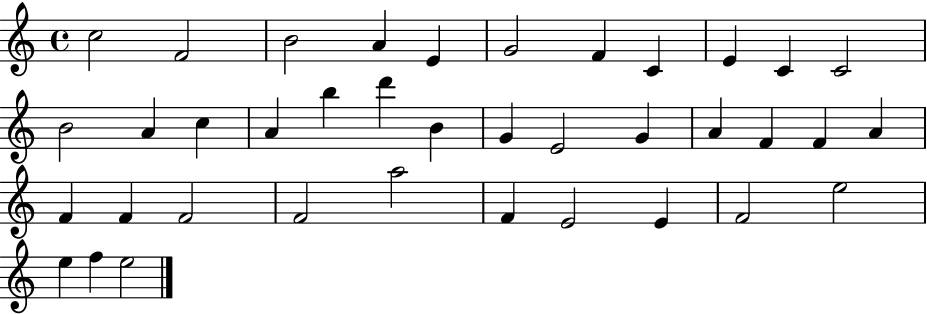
{
  \clef treble
  \time 4/4
  \defaultTimeSignature
  \key c \major
  c''2 f'2 | b'2 a'4 e'4 | g'2 f'4 c'4 | e'4 c'4 c'2 | \break b'2 a'4 c''4 | a'4 b''4 d'''4 b'4 | g'4 e'2 g'4 | a'4 f'4 f'4 a'4 | \break f'4 f'4 f'2 | f'2 a''2 | f'4 e'2 e'4 | f'2 e''2 | \break e''4 f''4 e''2 | \bar "|."
}